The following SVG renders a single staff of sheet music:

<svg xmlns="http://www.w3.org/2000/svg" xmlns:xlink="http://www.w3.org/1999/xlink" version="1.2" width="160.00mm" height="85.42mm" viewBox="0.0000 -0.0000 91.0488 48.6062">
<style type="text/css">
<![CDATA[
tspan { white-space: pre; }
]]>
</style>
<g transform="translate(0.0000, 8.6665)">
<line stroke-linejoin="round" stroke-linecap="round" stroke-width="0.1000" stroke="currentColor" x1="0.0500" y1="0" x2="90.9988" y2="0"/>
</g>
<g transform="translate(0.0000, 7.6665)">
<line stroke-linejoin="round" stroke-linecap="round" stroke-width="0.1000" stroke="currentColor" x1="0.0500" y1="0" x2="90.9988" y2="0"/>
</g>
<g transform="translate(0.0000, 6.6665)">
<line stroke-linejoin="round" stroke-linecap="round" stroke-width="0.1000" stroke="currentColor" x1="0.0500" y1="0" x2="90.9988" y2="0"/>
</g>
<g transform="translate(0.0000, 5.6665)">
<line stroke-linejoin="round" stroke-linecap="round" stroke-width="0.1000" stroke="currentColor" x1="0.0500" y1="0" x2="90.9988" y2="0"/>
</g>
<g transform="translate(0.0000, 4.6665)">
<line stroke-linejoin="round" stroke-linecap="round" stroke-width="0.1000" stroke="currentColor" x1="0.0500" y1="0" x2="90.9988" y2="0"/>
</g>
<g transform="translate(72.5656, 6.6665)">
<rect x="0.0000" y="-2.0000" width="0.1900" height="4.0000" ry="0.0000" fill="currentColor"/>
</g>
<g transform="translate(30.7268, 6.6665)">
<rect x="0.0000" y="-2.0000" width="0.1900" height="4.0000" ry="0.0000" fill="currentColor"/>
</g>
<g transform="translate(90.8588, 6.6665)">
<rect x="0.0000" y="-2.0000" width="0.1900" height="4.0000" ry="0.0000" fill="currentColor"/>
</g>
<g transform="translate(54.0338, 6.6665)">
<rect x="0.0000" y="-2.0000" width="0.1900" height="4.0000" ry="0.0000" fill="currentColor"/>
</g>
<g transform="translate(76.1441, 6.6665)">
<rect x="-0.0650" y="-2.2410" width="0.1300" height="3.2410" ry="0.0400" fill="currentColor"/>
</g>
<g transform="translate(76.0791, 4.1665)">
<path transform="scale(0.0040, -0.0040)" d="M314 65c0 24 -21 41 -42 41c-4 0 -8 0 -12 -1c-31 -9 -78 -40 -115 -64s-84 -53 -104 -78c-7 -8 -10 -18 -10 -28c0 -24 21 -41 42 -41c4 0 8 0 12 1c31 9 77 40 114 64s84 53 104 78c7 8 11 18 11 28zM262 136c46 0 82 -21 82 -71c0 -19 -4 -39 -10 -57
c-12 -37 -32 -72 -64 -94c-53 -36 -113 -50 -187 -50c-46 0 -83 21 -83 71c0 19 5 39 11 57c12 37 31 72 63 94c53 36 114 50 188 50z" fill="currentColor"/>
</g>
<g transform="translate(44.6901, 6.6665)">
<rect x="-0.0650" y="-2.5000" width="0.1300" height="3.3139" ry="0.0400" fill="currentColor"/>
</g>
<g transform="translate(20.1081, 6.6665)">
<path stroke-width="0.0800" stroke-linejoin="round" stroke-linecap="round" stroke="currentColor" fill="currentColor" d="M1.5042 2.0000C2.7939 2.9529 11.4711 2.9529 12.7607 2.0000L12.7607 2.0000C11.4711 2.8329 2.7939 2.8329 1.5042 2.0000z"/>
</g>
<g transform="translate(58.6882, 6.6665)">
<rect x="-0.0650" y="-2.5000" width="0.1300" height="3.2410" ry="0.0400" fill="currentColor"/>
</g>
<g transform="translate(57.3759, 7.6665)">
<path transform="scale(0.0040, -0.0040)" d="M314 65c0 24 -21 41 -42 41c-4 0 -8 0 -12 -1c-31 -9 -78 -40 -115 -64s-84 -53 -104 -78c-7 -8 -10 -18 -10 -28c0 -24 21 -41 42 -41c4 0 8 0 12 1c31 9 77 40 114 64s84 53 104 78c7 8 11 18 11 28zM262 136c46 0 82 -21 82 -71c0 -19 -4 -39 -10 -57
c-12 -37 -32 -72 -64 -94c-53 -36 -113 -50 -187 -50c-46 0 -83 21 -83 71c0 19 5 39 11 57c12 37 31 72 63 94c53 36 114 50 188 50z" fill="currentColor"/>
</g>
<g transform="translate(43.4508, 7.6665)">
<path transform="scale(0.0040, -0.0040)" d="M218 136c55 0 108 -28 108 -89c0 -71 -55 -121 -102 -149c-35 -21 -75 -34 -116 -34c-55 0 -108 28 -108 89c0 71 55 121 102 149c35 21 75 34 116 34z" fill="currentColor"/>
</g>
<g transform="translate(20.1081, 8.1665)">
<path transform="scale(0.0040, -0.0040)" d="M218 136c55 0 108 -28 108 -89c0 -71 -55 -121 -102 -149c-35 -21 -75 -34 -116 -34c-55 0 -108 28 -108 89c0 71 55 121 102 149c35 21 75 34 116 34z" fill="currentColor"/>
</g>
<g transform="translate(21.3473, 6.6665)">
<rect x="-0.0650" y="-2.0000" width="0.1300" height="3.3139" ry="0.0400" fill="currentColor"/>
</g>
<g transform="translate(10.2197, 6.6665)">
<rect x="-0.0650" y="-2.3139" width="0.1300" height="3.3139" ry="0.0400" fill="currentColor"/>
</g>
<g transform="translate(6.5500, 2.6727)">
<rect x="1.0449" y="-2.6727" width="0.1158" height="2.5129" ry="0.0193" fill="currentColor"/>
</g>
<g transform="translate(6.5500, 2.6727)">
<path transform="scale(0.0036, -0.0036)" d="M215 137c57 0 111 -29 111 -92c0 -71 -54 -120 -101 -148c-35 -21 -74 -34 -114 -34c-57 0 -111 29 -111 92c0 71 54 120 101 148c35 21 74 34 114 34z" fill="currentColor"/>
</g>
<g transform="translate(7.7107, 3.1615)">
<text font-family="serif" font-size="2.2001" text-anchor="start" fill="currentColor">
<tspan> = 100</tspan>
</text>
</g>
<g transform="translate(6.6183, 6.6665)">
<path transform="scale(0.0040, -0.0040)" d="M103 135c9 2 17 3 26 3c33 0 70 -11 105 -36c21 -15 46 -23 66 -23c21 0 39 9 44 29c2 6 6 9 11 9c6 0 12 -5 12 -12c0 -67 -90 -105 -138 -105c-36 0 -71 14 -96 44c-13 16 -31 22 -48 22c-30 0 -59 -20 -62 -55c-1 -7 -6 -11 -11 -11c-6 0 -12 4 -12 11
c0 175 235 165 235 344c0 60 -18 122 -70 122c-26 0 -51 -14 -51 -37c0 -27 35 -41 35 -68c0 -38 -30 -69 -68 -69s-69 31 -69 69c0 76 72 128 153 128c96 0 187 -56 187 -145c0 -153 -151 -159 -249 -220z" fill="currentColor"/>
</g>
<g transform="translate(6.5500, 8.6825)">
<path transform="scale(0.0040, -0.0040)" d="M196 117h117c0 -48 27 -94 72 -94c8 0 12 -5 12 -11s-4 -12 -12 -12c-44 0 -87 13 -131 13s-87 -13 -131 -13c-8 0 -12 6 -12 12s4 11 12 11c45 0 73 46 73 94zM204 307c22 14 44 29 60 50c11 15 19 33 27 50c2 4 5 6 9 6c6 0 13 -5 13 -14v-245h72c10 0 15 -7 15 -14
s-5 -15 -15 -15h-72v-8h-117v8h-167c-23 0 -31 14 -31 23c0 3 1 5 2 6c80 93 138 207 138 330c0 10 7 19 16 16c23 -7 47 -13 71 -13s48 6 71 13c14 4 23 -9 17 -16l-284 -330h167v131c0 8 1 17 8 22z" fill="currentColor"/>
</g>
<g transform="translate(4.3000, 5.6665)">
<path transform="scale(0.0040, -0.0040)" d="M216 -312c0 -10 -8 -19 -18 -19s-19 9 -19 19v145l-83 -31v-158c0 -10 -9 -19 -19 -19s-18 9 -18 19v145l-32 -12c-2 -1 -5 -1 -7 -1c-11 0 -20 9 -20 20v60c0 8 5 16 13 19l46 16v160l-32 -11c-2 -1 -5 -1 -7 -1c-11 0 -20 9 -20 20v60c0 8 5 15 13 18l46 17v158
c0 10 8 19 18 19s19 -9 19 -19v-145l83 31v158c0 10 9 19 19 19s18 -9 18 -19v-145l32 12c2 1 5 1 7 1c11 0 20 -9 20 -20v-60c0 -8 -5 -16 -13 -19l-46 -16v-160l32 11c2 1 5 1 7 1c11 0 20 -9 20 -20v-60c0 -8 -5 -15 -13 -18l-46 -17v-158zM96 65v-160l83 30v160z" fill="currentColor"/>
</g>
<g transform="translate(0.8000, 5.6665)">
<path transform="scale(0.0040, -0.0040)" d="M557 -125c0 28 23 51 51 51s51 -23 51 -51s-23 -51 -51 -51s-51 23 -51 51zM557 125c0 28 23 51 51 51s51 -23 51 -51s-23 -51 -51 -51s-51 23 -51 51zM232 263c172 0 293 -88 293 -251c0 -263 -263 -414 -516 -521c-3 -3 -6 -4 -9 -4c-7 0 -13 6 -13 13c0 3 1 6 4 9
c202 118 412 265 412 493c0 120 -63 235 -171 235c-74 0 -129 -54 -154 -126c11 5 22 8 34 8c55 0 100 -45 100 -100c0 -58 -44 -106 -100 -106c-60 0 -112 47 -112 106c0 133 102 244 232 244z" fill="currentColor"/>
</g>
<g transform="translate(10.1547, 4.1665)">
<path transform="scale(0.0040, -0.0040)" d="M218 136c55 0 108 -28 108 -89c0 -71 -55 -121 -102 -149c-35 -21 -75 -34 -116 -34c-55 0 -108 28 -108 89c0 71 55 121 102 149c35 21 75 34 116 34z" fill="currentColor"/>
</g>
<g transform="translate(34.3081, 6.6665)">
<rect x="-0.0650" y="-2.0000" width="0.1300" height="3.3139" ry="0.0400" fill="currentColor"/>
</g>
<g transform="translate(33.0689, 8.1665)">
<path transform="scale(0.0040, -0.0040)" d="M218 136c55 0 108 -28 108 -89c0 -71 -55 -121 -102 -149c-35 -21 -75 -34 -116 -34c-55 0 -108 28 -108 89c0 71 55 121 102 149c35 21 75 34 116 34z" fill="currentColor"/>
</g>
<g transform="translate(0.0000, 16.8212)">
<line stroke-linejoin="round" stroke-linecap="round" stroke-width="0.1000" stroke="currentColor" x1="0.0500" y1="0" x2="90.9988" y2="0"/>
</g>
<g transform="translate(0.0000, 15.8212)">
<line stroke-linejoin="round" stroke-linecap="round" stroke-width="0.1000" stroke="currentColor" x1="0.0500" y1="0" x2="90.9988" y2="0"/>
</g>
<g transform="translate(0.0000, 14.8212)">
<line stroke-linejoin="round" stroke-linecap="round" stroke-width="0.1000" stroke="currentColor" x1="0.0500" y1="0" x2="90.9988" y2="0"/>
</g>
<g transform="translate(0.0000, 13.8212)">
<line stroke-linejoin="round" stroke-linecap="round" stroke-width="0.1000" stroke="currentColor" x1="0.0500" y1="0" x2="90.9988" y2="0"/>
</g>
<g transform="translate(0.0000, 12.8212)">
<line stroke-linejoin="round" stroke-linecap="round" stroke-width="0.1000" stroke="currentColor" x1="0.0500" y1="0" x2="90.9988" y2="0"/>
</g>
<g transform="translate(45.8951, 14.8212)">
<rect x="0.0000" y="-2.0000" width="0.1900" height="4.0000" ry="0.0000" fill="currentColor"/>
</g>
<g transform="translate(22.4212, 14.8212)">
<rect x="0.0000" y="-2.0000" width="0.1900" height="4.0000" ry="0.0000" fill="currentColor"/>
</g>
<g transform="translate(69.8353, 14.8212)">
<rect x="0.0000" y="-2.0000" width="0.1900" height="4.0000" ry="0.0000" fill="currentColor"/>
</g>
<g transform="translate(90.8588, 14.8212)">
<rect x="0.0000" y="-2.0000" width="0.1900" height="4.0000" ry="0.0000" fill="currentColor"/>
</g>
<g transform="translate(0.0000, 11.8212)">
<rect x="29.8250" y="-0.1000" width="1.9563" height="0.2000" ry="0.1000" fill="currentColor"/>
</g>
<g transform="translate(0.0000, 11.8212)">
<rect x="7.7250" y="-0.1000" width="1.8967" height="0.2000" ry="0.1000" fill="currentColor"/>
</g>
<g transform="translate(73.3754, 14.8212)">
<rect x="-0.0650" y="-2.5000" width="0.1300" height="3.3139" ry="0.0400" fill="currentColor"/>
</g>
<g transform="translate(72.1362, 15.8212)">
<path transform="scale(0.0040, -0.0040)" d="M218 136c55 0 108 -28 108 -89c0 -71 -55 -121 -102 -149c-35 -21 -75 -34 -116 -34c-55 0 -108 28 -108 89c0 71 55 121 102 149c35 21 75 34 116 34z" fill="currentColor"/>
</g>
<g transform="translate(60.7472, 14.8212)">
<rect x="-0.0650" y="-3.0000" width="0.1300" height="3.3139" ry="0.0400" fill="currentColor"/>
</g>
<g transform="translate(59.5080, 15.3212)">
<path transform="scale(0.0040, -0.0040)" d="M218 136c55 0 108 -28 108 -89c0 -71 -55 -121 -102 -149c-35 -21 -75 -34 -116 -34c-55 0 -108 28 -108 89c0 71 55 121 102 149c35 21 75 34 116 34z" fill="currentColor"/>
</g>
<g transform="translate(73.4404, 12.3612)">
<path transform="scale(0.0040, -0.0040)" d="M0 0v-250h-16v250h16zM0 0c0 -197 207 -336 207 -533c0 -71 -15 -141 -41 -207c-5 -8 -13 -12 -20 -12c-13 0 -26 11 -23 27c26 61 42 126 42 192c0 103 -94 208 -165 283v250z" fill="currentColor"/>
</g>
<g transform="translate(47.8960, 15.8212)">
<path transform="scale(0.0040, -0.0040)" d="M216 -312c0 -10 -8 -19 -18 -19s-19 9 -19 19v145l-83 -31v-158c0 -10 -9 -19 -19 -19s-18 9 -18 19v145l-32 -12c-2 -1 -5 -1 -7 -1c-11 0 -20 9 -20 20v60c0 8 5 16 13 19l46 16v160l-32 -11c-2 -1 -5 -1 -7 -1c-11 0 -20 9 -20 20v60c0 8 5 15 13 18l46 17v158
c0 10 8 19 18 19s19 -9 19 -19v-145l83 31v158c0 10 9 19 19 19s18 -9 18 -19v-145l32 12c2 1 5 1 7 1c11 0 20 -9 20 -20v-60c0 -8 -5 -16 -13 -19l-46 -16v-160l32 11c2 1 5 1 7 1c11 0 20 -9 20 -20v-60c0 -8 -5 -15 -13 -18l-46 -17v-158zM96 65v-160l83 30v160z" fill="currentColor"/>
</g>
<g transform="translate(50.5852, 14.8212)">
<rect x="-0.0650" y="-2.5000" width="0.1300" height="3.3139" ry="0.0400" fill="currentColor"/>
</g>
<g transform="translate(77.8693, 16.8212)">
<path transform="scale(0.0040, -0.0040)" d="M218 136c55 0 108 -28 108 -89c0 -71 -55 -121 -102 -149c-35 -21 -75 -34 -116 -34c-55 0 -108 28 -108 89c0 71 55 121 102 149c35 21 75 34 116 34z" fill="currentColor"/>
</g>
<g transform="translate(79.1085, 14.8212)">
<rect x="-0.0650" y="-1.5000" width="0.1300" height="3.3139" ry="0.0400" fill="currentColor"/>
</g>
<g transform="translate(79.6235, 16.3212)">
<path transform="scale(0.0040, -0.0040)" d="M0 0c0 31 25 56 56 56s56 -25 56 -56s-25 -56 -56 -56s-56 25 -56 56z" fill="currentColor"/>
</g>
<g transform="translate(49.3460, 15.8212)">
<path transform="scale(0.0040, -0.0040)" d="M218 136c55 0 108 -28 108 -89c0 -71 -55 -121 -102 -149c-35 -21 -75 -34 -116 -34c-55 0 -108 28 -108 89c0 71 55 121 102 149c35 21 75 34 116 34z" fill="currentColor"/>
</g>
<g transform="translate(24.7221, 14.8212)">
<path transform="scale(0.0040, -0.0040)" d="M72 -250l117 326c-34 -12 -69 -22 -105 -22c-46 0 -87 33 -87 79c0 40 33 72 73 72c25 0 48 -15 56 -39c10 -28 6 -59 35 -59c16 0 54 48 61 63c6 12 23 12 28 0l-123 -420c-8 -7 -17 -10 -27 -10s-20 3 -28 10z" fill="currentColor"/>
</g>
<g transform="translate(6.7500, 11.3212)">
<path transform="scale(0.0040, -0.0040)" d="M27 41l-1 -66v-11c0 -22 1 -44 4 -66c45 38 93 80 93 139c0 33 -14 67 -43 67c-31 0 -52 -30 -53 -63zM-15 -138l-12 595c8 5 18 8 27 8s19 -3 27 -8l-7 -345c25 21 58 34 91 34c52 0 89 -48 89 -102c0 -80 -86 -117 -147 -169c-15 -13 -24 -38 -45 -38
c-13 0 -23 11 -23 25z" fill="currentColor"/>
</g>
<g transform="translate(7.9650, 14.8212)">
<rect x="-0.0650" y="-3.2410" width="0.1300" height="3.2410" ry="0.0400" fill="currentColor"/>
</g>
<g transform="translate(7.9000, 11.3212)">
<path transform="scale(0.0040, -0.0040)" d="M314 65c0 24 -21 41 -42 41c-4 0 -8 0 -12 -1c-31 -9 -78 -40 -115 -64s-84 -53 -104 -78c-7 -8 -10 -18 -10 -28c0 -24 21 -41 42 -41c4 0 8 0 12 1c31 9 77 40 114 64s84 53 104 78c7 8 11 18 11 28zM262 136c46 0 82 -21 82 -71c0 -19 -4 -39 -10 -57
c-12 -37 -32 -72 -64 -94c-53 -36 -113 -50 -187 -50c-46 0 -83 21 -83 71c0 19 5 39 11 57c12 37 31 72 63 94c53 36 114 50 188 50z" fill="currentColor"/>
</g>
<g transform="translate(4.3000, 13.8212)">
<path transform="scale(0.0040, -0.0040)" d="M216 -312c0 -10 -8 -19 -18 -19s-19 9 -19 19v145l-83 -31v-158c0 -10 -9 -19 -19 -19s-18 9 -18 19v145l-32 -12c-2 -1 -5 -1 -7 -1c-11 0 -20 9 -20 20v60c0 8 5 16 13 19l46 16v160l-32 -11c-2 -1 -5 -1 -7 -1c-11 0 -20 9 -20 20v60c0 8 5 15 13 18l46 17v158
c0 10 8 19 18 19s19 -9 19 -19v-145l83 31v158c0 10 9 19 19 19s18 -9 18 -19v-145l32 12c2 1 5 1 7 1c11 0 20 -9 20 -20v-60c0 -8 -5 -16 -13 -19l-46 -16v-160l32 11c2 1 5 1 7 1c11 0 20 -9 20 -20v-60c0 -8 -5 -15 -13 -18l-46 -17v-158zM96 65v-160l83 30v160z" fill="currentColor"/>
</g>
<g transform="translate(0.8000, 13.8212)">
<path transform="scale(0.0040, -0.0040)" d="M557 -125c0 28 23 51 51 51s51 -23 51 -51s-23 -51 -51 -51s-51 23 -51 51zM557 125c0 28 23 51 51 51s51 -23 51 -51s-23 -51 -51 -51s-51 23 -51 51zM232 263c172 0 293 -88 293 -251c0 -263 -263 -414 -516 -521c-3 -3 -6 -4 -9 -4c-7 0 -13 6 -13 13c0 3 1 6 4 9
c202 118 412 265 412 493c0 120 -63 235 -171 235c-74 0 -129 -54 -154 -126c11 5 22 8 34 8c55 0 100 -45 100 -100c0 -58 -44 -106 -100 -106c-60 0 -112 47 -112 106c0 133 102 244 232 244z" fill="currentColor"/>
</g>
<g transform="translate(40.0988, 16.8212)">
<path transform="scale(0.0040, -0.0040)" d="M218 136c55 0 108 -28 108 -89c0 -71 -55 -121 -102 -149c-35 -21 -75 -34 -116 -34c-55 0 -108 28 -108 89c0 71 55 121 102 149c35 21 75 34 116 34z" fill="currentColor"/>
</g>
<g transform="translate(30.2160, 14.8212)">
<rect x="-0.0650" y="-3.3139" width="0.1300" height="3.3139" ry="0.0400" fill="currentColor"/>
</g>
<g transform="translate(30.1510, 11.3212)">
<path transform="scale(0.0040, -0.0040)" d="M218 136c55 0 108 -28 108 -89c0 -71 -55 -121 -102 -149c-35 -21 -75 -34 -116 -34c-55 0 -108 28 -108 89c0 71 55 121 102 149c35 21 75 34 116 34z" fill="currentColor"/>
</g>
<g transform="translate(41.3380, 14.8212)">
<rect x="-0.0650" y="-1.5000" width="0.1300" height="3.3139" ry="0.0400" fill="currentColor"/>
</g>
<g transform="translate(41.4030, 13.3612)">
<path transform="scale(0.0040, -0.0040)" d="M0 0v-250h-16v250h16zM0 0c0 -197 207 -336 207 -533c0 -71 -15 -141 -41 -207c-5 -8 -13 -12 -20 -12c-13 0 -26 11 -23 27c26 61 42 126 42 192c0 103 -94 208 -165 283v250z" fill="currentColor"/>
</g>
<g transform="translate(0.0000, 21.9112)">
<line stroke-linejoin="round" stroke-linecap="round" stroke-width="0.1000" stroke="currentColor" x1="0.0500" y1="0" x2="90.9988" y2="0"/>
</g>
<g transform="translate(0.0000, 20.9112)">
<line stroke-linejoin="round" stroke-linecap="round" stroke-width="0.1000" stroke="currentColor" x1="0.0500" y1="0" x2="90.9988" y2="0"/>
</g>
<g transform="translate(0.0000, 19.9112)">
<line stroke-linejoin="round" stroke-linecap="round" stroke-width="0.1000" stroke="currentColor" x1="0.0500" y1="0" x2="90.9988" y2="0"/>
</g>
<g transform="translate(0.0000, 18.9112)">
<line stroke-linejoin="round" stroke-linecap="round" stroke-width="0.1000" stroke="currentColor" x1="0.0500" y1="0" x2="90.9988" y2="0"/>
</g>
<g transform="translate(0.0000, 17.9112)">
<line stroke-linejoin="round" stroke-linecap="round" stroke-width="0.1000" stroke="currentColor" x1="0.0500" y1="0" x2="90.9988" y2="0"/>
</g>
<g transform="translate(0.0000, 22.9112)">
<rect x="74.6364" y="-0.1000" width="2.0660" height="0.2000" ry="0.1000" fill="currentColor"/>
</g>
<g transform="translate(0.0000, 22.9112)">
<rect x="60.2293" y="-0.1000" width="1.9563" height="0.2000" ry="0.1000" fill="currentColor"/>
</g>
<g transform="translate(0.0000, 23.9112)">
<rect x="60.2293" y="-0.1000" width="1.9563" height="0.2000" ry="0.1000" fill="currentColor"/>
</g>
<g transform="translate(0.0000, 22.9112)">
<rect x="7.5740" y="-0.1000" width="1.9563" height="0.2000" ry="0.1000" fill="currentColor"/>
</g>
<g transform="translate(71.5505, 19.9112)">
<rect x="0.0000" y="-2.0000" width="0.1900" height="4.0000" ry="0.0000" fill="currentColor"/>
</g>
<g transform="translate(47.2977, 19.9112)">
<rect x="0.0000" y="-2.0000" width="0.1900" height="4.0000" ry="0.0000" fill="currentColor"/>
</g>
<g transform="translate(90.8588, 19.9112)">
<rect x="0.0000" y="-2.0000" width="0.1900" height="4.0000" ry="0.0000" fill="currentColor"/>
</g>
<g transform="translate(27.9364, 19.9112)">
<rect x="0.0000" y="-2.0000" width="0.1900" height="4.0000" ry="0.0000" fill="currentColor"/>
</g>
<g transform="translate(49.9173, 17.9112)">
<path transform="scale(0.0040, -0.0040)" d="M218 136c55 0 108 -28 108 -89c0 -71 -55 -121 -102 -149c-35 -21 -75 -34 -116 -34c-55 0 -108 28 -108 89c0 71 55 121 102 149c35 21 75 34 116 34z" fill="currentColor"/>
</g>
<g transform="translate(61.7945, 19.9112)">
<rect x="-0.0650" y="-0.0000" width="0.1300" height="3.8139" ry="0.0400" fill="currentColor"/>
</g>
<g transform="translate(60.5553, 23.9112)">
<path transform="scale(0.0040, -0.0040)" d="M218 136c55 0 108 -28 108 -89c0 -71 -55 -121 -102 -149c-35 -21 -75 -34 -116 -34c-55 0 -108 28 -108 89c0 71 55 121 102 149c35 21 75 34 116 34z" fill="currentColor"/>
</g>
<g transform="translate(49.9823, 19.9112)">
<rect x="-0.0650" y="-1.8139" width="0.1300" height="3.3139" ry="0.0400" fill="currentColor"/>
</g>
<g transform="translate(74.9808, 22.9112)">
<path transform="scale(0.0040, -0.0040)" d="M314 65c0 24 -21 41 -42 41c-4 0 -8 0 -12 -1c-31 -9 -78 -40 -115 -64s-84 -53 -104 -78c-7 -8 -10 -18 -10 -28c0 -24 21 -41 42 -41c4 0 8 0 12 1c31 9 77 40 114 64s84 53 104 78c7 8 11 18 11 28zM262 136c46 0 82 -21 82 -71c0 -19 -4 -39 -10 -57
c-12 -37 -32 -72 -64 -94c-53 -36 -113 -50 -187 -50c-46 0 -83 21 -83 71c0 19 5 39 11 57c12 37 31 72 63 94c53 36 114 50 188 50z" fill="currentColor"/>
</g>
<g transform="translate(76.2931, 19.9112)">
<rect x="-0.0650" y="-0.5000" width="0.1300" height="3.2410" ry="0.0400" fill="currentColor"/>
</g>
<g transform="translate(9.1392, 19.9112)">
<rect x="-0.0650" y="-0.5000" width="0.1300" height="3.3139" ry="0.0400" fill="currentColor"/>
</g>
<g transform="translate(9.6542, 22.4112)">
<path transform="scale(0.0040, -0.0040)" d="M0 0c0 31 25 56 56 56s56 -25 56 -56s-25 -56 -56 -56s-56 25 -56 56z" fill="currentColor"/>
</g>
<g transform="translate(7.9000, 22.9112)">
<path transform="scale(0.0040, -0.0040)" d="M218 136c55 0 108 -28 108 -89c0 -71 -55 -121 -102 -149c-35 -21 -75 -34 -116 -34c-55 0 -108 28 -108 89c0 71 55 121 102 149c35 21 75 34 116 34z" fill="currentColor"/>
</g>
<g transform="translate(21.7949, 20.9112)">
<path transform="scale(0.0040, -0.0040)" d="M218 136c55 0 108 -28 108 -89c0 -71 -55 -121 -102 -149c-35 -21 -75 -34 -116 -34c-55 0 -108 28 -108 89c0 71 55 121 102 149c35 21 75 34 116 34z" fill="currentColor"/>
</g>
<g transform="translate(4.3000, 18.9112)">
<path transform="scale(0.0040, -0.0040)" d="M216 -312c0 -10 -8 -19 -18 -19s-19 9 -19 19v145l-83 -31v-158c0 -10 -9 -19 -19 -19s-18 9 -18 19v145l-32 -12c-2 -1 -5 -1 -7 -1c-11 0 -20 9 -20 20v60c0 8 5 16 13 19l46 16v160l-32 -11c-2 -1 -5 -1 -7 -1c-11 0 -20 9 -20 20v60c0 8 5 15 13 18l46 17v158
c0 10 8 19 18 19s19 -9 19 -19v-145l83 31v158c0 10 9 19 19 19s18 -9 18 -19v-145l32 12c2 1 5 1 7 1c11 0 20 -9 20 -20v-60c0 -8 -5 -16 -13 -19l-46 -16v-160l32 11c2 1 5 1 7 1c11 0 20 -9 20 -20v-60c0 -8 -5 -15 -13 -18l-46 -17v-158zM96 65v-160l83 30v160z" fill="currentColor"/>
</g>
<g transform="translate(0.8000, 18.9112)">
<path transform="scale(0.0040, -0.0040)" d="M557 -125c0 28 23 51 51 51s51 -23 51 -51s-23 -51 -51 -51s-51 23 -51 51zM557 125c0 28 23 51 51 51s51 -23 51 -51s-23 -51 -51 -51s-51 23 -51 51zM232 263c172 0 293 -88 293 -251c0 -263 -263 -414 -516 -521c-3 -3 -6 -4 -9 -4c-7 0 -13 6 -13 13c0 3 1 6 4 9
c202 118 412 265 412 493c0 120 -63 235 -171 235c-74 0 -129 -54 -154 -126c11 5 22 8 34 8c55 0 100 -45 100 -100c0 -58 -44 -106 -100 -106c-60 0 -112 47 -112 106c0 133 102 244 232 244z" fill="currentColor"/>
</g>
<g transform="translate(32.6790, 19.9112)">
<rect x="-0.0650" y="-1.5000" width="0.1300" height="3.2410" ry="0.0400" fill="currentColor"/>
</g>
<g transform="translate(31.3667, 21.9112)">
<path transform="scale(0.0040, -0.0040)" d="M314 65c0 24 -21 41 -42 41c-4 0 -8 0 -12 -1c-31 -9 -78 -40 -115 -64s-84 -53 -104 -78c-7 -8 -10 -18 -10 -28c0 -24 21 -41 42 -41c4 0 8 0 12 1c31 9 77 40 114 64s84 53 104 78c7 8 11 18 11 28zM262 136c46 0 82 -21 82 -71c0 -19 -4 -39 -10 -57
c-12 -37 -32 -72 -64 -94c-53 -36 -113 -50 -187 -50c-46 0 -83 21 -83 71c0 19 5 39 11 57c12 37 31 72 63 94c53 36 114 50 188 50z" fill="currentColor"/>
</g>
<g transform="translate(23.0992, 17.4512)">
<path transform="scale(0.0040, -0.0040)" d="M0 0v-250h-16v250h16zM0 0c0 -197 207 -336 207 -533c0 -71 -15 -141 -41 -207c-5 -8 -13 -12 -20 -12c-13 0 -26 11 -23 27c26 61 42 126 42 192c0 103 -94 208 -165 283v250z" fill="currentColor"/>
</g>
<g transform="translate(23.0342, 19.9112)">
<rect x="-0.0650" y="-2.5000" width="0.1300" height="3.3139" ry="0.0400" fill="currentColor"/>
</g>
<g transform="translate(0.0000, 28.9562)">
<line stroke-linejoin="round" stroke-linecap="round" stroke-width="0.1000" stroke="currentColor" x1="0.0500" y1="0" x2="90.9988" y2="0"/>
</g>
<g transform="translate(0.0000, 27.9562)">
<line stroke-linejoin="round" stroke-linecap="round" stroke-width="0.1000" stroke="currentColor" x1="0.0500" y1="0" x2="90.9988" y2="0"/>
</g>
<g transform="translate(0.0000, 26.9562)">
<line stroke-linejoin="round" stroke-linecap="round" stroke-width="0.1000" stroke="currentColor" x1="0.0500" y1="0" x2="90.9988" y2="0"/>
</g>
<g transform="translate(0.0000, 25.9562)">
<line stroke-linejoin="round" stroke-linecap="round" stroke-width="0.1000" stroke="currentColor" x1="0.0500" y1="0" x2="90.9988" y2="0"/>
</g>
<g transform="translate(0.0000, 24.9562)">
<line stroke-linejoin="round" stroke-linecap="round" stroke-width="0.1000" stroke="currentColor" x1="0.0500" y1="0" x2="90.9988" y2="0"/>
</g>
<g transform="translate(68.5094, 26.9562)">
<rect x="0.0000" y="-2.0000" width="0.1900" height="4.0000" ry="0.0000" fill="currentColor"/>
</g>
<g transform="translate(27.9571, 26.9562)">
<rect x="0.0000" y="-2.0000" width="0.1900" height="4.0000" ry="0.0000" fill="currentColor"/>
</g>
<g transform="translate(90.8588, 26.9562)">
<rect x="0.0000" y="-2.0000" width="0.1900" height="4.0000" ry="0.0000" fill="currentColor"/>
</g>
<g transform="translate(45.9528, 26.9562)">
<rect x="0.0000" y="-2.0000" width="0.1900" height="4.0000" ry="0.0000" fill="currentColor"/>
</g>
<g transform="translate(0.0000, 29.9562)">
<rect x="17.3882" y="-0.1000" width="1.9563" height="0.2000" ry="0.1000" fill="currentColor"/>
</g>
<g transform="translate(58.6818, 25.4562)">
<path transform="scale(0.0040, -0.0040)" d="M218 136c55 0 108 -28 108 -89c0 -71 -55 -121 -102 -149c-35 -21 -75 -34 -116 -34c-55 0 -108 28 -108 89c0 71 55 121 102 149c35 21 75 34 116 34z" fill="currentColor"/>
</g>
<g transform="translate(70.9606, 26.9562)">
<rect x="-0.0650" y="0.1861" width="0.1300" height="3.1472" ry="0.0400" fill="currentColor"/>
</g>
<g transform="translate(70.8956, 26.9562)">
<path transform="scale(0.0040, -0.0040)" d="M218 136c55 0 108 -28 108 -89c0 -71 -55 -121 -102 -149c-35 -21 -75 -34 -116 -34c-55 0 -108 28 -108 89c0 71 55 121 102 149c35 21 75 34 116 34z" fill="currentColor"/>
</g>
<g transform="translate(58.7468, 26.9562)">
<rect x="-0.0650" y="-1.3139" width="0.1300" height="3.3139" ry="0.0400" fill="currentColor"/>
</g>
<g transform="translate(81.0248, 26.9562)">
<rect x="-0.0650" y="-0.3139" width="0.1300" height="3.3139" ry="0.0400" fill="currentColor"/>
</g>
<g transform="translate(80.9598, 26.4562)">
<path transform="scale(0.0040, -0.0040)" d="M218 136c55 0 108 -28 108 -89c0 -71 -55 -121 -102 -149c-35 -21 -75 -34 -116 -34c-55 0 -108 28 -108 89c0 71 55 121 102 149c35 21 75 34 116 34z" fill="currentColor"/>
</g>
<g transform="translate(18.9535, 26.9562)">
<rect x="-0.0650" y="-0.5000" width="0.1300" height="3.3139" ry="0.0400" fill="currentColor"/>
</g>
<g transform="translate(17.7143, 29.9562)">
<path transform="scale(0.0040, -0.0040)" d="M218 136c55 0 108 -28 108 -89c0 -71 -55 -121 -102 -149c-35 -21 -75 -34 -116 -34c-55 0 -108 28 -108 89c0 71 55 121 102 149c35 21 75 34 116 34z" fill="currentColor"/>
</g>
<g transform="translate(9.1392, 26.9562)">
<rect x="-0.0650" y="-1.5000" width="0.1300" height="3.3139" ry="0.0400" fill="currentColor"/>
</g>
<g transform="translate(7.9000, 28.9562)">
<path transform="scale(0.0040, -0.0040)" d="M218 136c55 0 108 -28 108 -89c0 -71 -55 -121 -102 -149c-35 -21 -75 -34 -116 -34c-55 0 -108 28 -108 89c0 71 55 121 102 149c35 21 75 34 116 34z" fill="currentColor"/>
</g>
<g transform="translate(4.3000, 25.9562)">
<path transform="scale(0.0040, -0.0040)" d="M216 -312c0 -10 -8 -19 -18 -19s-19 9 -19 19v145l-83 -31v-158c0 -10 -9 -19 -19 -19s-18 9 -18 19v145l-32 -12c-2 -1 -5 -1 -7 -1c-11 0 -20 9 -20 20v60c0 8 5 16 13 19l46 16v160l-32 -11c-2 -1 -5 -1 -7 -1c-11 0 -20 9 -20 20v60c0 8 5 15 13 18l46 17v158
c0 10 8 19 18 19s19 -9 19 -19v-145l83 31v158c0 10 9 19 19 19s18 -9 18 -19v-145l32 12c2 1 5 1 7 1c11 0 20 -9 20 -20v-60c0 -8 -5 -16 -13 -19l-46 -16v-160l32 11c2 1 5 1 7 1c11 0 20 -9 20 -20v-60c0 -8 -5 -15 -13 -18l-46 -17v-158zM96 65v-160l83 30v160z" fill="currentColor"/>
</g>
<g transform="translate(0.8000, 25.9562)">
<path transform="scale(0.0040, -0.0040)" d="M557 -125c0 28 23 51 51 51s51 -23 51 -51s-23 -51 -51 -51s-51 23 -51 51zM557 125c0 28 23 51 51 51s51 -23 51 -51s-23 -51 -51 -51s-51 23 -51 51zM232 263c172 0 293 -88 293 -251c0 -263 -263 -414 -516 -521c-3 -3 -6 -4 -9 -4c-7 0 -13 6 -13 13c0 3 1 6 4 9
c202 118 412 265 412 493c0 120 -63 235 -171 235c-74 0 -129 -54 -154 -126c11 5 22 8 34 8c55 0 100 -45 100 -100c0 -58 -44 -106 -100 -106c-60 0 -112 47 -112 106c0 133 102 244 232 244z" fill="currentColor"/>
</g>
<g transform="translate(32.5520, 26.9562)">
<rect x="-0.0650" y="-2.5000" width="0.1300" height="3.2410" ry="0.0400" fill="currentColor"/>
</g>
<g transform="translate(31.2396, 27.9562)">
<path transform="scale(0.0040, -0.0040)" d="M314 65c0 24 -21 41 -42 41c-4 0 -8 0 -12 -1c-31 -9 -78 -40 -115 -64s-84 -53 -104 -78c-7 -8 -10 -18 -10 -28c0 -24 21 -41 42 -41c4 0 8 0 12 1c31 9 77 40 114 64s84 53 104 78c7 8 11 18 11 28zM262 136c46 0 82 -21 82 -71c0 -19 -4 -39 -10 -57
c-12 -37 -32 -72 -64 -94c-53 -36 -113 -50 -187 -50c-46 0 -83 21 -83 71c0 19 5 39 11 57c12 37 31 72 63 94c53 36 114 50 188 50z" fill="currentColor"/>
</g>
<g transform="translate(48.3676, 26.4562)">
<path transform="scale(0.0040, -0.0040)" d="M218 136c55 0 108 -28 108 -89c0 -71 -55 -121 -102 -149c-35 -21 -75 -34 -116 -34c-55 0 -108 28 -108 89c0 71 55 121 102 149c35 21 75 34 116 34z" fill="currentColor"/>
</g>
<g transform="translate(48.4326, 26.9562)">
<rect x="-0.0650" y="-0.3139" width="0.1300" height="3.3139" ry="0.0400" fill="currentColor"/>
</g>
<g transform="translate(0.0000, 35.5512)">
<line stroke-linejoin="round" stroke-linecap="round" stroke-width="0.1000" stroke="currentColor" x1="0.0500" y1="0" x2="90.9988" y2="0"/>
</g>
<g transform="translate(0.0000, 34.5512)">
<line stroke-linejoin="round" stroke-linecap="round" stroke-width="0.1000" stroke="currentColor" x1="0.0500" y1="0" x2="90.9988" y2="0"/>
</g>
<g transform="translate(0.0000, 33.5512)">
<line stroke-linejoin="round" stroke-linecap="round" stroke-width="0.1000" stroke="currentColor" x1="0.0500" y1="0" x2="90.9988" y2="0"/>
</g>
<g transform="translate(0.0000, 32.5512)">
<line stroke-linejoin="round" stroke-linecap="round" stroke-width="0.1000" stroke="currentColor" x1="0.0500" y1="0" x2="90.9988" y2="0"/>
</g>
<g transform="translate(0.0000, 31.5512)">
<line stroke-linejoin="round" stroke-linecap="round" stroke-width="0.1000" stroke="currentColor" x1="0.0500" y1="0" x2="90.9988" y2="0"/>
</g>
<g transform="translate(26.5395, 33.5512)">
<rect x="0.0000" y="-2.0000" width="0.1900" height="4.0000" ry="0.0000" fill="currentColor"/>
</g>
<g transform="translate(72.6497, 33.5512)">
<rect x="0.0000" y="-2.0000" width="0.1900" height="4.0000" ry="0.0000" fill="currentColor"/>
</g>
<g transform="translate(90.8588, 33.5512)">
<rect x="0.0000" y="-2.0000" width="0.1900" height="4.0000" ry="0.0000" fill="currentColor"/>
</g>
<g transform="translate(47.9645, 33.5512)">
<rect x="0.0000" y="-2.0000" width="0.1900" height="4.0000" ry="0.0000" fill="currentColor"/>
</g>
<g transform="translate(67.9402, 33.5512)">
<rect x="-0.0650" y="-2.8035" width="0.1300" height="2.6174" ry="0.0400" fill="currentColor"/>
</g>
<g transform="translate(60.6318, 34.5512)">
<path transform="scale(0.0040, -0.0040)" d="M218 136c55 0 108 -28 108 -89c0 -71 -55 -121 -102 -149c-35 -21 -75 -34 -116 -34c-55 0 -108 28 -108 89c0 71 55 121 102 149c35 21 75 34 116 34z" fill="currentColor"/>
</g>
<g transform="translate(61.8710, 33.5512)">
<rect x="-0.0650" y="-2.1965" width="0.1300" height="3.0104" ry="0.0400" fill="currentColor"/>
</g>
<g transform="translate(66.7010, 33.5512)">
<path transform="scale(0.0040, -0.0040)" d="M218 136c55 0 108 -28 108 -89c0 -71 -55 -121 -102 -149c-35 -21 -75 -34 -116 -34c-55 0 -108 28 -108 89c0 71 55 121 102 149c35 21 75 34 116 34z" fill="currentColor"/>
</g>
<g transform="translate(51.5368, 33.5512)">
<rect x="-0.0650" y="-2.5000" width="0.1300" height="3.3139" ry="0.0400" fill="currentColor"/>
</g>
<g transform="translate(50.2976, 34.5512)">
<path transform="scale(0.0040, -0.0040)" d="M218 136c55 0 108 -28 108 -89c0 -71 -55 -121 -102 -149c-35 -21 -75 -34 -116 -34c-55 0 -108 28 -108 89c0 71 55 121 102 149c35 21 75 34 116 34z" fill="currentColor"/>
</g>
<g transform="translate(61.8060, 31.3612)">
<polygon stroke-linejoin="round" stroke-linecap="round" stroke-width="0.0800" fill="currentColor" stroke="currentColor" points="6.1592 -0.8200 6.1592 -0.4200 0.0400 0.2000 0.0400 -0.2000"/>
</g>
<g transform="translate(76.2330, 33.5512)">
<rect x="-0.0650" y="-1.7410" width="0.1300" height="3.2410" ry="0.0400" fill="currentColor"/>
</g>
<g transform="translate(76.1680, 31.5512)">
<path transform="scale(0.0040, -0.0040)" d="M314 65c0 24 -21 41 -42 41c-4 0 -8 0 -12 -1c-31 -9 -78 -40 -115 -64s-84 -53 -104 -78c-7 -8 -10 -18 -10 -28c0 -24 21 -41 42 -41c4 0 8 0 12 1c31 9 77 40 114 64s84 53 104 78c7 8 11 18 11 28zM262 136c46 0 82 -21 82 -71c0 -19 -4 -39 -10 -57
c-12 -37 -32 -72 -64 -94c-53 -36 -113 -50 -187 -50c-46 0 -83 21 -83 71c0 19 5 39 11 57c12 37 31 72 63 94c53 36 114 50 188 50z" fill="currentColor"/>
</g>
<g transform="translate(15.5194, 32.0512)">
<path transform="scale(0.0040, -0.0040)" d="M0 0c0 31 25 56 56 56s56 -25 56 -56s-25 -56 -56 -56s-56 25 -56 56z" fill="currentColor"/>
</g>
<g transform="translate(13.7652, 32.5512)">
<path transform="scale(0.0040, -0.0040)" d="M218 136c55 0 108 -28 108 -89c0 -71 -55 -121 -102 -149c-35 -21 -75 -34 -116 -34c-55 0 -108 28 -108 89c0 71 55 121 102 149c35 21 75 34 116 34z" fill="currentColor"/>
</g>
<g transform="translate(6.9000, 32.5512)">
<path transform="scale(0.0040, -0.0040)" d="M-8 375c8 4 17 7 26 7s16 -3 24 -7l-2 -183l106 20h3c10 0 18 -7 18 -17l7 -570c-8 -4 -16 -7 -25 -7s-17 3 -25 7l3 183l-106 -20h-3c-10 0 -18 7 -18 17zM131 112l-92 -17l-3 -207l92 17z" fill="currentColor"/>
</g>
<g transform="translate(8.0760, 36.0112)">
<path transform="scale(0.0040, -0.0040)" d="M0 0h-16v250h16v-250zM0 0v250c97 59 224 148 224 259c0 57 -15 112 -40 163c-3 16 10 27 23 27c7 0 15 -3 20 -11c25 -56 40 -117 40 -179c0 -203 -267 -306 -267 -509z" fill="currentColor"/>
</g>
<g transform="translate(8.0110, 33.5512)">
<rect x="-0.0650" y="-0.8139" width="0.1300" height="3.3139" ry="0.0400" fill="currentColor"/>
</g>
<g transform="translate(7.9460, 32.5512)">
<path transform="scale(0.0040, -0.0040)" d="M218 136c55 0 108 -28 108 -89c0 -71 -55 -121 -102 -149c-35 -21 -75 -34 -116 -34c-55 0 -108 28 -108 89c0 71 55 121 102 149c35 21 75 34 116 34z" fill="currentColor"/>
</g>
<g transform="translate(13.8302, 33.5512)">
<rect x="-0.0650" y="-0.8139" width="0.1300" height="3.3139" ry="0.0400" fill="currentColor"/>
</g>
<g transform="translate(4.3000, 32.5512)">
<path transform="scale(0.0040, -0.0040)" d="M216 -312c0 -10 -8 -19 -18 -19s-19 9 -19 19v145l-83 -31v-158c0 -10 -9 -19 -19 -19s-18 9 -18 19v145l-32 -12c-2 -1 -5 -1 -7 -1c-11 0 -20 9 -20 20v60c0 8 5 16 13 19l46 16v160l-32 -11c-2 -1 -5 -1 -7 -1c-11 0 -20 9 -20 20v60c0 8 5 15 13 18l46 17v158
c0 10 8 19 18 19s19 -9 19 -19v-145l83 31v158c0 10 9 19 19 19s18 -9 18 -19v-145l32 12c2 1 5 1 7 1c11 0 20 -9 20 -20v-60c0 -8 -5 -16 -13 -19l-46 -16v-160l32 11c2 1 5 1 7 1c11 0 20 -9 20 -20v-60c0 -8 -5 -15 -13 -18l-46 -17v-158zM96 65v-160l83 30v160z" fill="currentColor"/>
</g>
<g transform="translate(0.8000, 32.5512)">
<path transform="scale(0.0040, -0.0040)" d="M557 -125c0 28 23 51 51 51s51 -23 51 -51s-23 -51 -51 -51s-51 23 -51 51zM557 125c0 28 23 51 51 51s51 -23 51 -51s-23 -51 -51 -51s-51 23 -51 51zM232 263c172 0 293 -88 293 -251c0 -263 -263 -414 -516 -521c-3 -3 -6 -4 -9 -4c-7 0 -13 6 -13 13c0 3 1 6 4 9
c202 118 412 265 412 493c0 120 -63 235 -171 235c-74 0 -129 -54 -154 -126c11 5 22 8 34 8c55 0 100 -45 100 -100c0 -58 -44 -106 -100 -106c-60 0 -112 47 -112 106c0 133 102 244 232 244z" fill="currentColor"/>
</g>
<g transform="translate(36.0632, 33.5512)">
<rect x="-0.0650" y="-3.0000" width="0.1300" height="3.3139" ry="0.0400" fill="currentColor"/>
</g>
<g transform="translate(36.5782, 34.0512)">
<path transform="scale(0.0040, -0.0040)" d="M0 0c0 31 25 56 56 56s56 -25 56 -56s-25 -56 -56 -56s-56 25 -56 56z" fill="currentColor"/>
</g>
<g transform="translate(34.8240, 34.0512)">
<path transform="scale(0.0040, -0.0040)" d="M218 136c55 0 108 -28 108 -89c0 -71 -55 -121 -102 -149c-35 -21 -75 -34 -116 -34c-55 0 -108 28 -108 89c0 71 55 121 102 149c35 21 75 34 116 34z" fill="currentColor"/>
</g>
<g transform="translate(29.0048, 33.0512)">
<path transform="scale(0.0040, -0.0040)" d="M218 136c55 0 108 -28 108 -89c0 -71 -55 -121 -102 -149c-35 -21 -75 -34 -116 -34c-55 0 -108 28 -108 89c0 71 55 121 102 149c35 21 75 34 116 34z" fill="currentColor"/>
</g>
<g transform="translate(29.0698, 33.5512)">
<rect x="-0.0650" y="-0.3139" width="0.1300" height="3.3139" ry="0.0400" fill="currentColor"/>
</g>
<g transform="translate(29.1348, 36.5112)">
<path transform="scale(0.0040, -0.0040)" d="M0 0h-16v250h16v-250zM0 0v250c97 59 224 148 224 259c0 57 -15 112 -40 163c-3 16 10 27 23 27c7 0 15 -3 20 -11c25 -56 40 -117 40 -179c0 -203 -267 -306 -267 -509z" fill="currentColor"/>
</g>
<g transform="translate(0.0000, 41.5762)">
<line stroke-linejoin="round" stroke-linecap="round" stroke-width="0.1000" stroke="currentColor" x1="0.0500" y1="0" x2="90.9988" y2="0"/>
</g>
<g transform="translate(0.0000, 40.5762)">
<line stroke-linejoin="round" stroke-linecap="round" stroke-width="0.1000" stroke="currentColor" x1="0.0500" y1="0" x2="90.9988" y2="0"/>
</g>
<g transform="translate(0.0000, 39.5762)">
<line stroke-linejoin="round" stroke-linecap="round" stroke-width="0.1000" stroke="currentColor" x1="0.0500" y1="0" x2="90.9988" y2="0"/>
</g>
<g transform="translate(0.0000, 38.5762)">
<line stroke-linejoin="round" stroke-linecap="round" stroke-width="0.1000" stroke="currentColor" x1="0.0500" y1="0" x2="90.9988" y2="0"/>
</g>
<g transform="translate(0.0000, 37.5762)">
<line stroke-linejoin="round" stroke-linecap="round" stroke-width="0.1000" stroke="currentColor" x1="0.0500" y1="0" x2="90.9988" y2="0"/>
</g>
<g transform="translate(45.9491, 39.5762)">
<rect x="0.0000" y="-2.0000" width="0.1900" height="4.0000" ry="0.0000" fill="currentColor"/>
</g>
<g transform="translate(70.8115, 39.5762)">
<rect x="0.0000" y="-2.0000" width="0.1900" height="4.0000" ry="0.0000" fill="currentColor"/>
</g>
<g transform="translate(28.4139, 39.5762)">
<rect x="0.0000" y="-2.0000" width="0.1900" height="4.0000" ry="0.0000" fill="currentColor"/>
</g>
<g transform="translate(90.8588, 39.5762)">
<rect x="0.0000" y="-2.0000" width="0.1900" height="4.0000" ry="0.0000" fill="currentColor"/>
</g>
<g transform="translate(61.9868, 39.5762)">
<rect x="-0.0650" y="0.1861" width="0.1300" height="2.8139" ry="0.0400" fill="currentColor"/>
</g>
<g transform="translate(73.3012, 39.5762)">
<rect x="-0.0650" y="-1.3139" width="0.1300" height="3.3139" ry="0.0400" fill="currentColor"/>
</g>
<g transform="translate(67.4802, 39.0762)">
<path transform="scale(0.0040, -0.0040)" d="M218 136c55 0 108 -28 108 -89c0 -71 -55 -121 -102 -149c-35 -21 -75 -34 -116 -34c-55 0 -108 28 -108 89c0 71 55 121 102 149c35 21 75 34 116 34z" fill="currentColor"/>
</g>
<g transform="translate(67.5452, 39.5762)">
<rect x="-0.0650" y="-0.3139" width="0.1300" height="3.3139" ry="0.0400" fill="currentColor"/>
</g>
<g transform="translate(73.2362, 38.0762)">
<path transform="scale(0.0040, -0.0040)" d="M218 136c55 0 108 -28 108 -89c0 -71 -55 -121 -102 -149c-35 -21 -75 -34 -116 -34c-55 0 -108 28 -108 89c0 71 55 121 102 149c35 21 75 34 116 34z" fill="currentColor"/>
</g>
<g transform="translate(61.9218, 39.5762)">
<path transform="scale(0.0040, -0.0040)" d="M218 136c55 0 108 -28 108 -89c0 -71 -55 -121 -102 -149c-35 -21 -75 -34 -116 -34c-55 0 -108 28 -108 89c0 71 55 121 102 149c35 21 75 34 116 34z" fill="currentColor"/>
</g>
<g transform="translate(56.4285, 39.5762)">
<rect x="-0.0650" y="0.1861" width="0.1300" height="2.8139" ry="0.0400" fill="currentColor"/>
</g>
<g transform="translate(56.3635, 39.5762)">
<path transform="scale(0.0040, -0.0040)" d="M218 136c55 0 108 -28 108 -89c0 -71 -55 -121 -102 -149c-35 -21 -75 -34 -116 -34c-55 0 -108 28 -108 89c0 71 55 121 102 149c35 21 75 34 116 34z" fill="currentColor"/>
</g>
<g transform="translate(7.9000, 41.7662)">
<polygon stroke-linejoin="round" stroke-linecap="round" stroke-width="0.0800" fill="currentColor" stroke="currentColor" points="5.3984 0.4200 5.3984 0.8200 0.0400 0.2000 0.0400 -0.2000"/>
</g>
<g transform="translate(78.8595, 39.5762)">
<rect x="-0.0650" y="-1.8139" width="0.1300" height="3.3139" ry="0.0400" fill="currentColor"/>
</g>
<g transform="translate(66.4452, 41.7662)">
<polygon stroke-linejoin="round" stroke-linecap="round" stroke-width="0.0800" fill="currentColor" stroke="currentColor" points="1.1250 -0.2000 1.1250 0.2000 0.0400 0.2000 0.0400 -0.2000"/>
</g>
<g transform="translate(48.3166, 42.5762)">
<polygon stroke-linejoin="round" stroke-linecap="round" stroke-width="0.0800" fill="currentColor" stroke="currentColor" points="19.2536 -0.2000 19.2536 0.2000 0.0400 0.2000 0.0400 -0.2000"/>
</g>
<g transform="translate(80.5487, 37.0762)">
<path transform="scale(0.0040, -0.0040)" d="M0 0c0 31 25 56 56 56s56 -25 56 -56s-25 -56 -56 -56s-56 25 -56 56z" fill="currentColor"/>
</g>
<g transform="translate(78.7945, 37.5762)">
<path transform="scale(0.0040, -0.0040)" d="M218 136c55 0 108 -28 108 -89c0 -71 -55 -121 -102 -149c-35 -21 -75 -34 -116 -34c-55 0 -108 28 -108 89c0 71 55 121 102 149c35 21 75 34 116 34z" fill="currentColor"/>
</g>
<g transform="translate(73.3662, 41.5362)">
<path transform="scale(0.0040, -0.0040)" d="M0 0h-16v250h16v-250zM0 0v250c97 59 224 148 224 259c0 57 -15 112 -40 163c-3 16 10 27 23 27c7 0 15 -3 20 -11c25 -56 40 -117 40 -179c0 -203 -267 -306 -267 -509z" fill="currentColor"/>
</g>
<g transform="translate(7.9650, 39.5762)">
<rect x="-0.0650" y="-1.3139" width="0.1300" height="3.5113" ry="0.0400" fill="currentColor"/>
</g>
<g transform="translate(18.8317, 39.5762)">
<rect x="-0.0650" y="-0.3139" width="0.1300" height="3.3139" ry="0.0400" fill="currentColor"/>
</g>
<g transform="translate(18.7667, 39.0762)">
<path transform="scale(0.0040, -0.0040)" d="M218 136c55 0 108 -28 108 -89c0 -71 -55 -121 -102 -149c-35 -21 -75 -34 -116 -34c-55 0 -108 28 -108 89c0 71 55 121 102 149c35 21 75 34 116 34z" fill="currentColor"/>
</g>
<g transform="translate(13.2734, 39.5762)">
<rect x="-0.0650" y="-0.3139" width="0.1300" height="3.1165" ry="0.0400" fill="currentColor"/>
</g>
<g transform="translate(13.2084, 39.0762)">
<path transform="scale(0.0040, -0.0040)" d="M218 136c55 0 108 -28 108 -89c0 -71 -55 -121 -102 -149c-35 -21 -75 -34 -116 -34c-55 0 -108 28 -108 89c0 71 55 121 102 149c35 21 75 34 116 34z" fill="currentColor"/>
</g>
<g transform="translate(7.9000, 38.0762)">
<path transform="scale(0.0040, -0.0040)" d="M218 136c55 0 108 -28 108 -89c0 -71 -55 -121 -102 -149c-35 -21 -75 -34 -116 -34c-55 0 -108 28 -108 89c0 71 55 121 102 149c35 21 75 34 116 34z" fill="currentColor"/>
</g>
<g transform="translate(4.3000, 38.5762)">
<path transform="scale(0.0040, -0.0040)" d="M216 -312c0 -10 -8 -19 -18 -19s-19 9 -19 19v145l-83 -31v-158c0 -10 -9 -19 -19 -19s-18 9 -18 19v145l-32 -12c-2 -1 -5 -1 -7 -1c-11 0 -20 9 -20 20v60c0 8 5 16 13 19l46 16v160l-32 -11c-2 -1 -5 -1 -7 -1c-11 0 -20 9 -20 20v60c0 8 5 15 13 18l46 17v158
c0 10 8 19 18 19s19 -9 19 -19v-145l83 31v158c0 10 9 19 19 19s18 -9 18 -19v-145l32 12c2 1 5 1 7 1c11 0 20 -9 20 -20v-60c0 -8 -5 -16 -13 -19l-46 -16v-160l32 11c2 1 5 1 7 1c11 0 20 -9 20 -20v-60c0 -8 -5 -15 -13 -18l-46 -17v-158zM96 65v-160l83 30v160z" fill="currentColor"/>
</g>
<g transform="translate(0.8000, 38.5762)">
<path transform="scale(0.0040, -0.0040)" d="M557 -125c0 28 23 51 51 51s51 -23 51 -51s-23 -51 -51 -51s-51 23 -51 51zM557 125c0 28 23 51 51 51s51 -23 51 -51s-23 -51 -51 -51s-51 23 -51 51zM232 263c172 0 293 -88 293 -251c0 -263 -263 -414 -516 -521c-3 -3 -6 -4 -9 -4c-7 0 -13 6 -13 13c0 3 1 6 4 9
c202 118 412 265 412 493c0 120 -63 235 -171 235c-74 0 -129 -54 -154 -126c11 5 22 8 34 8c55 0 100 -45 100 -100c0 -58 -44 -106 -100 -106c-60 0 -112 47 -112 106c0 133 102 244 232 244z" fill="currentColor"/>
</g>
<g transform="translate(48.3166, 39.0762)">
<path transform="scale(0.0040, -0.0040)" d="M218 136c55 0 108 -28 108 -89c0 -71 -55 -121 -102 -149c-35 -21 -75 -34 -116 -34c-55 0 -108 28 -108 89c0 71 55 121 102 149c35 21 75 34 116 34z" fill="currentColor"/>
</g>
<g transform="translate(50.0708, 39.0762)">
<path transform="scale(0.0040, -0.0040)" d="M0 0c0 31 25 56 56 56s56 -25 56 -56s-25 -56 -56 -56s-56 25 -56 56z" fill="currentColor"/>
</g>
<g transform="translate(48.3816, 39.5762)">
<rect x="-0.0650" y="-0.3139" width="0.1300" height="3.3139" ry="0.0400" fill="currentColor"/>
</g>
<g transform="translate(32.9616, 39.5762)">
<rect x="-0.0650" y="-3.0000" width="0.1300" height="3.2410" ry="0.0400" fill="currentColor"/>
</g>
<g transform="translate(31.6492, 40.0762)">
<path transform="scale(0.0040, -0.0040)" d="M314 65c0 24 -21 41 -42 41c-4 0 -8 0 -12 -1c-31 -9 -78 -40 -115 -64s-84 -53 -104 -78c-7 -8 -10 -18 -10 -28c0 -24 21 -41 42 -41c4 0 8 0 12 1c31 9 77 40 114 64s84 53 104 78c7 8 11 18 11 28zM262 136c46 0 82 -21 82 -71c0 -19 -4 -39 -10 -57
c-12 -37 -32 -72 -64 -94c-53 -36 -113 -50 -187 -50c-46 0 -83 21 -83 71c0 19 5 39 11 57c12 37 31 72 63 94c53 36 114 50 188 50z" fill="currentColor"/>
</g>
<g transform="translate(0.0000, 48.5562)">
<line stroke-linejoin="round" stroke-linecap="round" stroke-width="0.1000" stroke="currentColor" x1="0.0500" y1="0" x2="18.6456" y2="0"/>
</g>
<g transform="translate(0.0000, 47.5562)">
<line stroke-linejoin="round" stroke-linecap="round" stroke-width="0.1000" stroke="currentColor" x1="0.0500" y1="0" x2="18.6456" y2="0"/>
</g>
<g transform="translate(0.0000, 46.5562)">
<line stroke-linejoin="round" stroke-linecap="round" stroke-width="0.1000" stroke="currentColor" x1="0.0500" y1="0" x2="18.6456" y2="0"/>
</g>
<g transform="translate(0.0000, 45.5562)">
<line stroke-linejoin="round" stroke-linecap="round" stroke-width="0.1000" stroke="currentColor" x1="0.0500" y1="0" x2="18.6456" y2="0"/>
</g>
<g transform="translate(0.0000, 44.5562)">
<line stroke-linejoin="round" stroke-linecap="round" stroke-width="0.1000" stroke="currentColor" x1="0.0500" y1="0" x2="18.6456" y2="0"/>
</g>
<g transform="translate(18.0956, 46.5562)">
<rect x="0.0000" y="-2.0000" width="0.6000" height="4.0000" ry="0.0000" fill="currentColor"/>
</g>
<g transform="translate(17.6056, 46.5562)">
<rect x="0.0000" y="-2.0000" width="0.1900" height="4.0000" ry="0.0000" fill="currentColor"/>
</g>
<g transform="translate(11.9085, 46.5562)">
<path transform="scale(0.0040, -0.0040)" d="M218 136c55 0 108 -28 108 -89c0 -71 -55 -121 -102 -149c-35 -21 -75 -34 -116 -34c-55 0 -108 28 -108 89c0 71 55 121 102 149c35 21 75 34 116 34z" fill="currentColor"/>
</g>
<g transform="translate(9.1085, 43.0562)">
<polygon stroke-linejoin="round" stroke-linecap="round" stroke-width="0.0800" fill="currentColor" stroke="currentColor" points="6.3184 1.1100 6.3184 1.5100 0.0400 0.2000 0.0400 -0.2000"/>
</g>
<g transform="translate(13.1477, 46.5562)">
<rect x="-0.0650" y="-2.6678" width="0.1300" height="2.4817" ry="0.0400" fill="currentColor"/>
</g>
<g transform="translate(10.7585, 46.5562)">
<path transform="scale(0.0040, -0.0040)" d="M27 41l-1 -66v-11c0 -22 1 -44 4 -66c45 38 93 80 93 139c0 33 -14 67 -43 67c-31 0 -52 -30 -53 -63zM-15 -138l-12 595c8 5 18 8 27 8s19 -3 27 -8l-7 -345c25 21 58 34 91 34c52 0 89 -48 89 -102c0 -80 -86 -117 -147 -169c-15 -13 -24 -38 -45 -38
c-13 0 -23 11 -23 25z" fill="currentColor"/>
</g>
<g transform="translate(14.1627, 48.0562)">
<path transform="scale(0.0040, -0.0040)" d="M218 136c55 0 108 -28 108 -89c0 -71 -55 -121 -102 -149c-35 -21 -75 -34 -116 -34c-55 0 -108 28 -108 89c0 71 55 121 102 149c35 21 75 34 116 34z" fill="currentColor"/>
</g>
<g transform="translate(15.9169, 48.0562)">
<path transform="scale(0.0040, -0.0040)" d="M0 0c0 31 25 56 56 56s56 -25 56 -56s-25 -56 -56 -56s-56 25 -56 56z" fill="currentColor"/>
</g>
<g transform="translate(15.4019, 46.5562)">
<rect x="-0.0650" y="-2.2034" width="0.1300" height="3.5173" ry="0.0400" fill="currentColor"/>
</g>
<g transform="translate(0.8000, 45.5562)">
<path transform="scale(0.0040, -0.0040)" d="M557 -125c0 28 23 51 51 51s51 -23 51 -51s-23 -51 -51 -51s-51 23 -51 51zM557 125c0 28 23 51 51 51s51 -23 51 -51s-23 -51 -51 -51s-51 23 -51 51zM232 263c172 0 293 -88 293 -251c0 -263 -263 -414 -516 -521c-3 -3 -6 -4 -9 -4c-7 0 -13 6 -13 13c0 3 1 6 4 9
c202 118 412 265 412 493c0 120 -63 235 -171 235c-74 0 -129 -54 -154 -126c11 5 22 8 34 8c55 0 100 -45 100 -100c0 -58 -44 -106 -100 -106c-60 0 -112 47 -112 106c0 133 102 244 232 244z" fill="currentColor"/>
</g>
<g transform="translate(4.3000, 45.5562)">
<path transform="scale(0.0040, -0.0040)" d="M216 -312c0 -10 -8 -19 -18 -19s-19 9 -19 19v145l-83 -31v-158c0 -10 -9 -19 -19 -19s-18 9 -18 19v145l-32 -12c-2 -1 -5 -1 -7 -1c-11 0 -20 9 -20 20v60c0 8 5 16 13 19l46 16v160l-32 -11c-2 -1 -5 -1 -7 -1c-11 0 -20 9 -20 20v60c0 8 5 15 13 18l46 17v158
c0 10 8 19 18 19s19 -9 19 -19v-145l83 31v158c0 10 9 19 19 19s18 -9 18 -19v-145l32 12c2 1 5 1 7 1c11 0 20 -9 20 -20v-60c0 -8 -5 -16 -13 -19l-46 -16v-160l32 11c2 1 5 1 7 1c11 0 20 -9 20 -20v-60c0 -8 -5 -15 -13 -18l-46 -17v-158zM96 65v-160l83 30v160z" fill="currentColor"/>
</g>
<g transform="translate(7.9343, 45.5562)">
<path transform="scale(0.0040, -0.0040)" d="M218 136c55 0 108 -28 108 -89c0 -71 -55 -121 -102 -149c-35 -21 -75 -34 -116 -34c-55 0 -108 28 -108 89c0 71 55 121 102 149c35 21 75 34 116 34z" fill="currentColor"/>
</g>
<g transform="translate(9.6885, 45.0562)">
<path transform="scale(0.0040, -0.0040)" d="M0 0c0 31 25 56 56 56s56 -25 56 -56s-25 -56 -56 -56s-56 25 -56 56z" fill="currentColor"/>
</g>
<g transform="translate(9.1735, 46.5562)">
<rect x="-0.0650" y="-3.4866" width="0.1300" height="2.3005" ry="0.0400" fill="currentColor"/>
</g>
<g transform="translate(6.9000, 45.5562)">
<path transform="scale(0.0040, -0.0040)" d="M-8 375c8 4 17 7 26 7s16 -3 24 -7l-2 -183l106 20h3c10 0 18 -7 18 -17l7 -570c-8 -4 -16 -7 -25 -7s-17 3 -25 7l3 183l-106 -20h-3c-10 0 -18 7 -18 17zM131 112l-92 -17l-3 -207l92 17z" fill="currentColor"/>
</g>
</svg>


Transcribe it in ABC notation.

X:1
T:
M:2/4
L:1/8
Q:1/4=100
K:G clef=bass
B,2 A,,2- | A,,2 B,,2 | B,,4 | B,4 |
_D4 | z D2 G,, | ^B,,2 C,2 | B,, G,,3 |
E,,3 B,, | G,,4 | A,2 C,,2 | E,,4 |
G,,2 E,,2 | B,,4 | E,2 G,2 | D,2 E,2 |
=F, =F,3 | E, C,3 | B,,2 B,, D, | A,4 |
G, E, E,2 | C,4 | E,3/2 D, D, E,/2 | G, A,3 |
=F,3/2 _D, A,,3/2 |]